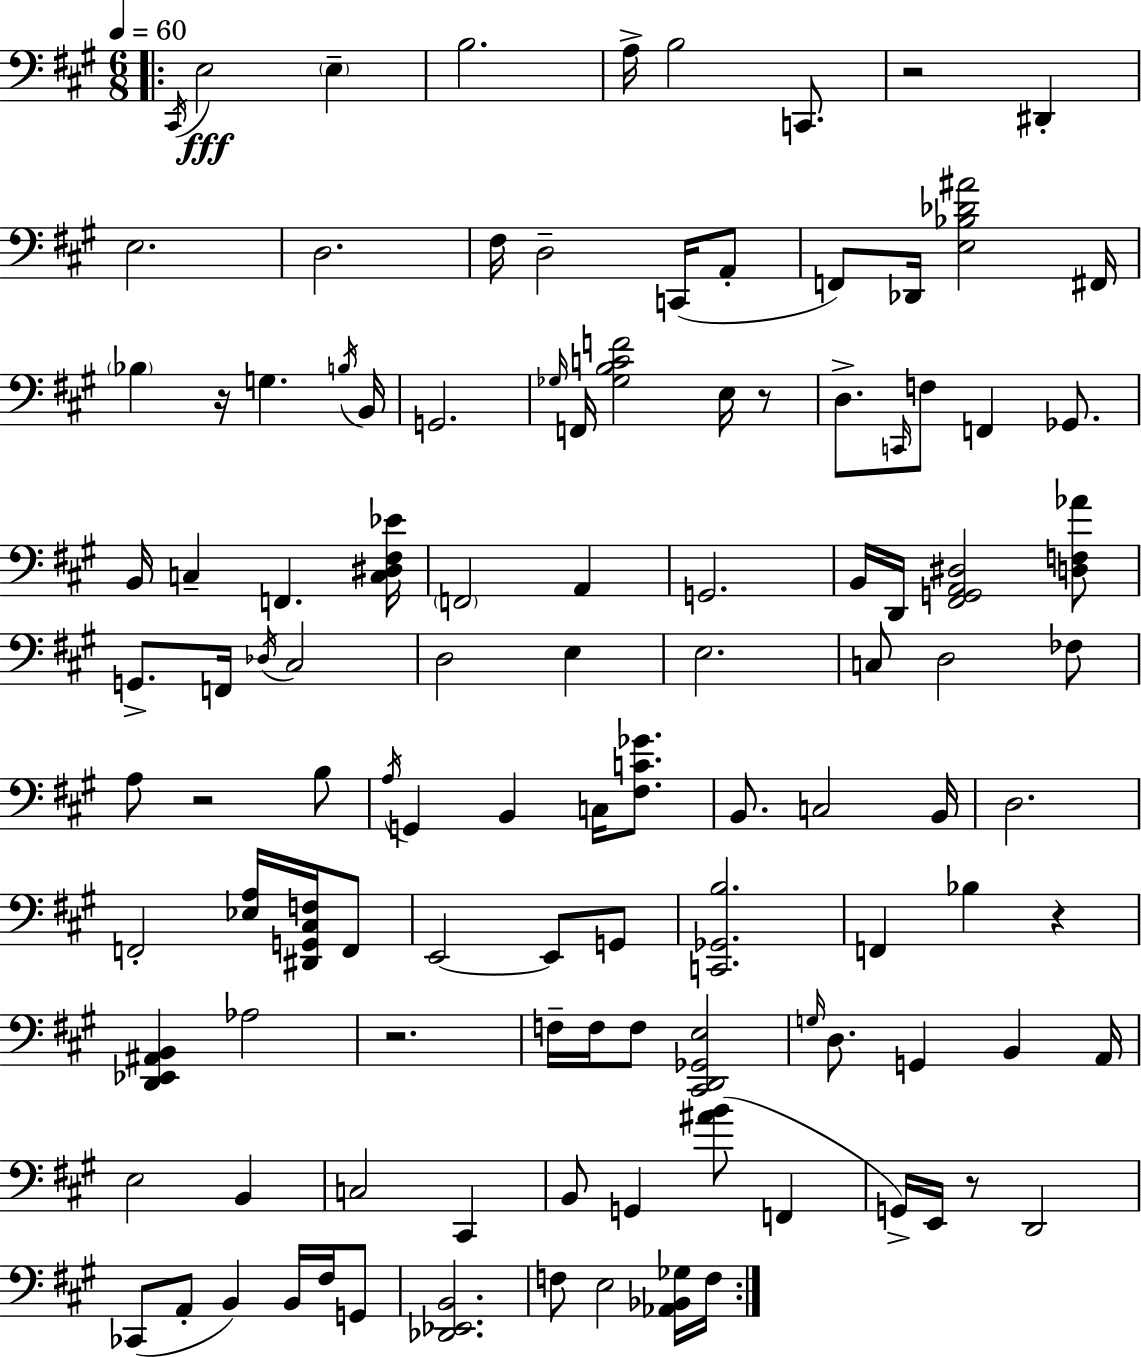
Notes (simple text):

{C#2/s} E3/h E3/q B3/h. A3/s B3/h C2/e. R/h D#2/q E3/h. D3/h. F#3/s D3/h C2/s A2/e F2/e Db2/s [E3,Bb3,Db4,A#4]/h F#2/s Bb3/q R/s G3/q. {B3/s} B2/s G2/h. {Gb3/s} F2/s [Gb3,B3,C4,F4]/h E3/s R/e D3/e. {C2/s} F3/e F2/q Gb2/e. B2/s C3/q F2/q. [C3,D#3,F#3,Eb4]/s F2/h A2/q G2/h. B2/s D2/s [F#2,G2,A2,D#3]/h [D3,F3,Ab4]/e G2/e. F2/s {Db3/s} C#3/h D3/h E3/q E3/h. C3/e D3/h Fb3/e A3/e R/h B3/e {A3/s} G2/q B2/q C3/s [F#3,C4,Gb4]/e. B2/e. C3/h B2/s D3/h. F2/h [Eb3,A3]/s [D#2,G2,C#3,F3]/s F2/e E2/h E2/e G2/e [C2,Gb2,B3]/h. F2/q Bb3/q R/q [D2,Eb2,A#2,B2]/q Ab3/h R/h. F3/s F3/s F3/e [C#2,D2,Gb2,E3]/h {G3/s} D3/e. G2/q B2/q A2/s E3/h B2/q C3/h C#2/q B2/e G2/q [A#4,B4]/e F2/q G2/s E2/s R/e D2/h Cb2/e A2/e B2/q B2/s F#3/s G2/e [Db2,Eb2,B2]/h. F3/e E3/h [Ab2,Bb2,Gb3]/s F3/s